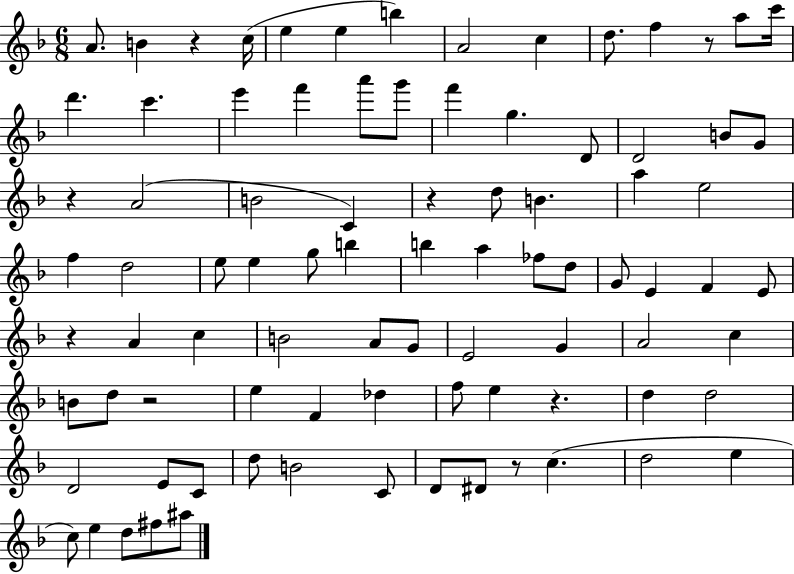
{
  \clef treble
  \numericTimeSignature
  \time 6/8
  \key f \major
  a'8. b'4 r4 c''16( | e''4 e''4 b''4) | a'2 c''4 | d''8. f''4 r8 a''8 c'''16 | \break d'''4. c'''4. | e'''4 f'''4 a'''8 g'''8 | f'''4 g''4. d'8 | d'2 b'8 g'8 | \break r4 a'2( | b'2 c'4) | r4 d''8 b'4. | a''4 e''2 | \break f''4 d''2 | e''8 e''4 g''8 b''4 | b''4 a''4 fes''8 d''8 | g'8 e'4 f'4 e'8 | \break r4 a'4 c''4 | b'2 a'8 g'8 | e'2 g'4 | a'2 c''4 | \break b'8 d''8 r2 | e''4 f'4 des''4 | f''8 e''4 r4. | d''4 d''2 | \break d'2 e'8 c'8 | d''8 b'2 c'8 | d'8 dis'8 r8 c''4.( | d''2 e''4 | \break c''8) e''4 d''8 fis''8 ais''8 | \bar "|."
}